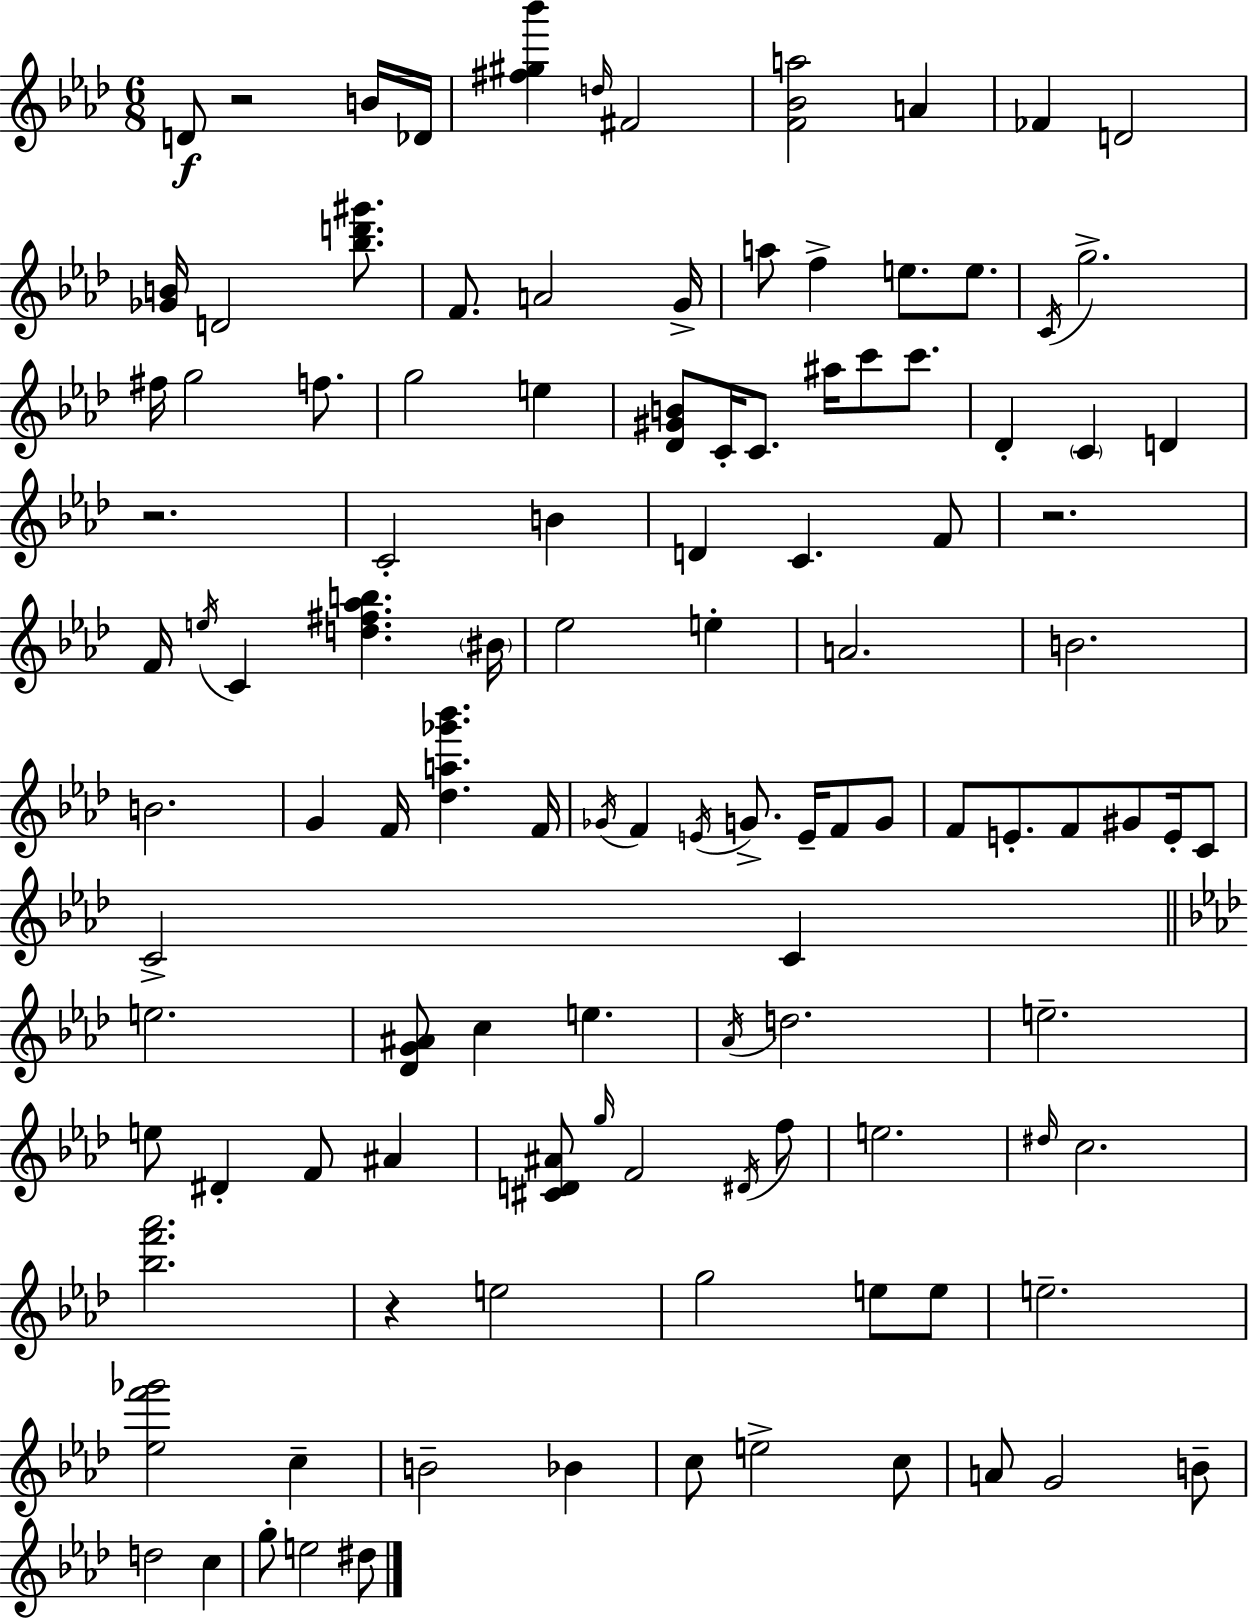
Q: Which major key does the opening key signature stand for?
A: Ab major